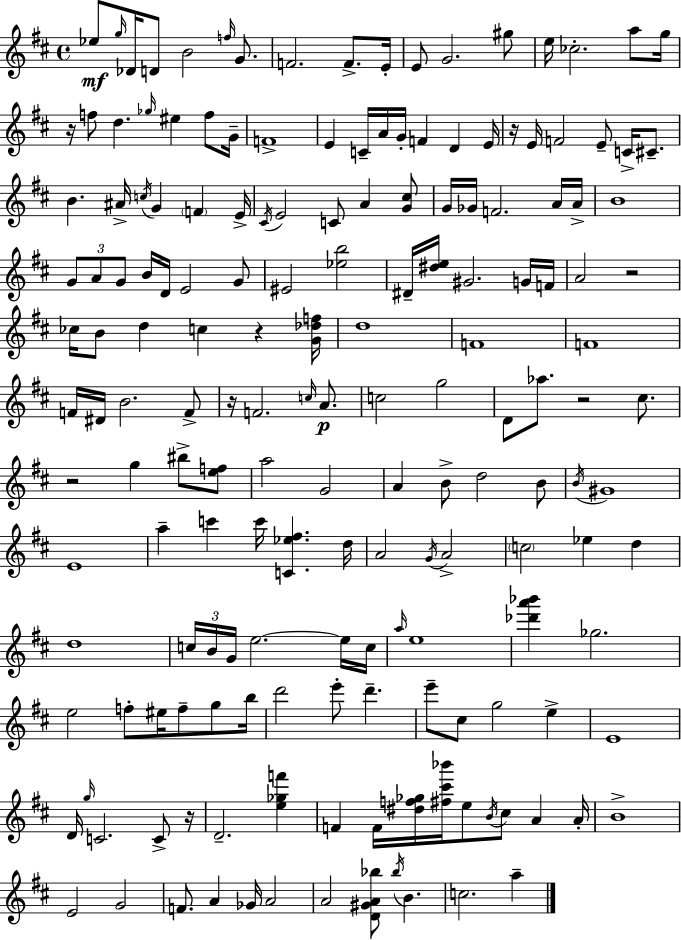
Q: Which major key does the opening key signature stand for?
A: D major